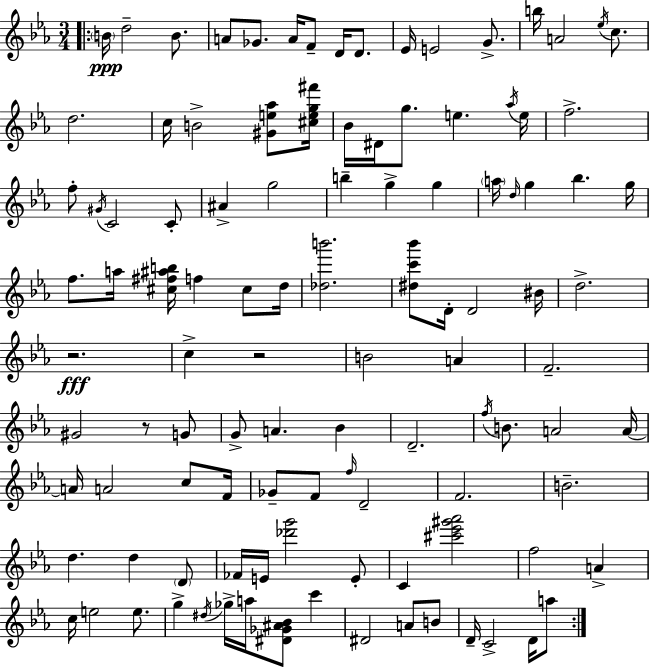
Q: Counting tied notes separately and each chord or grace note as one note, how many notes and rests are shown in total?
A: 108